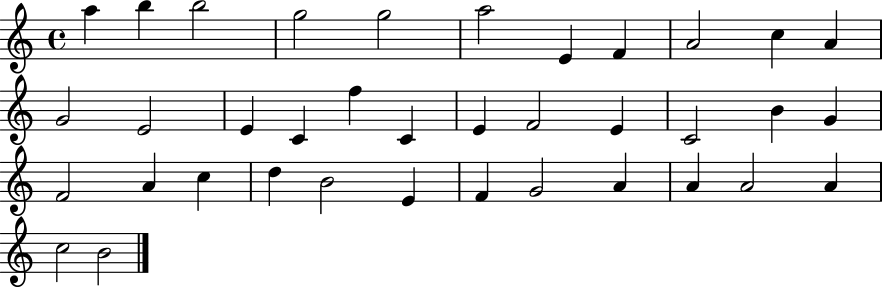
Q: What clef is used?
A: treble